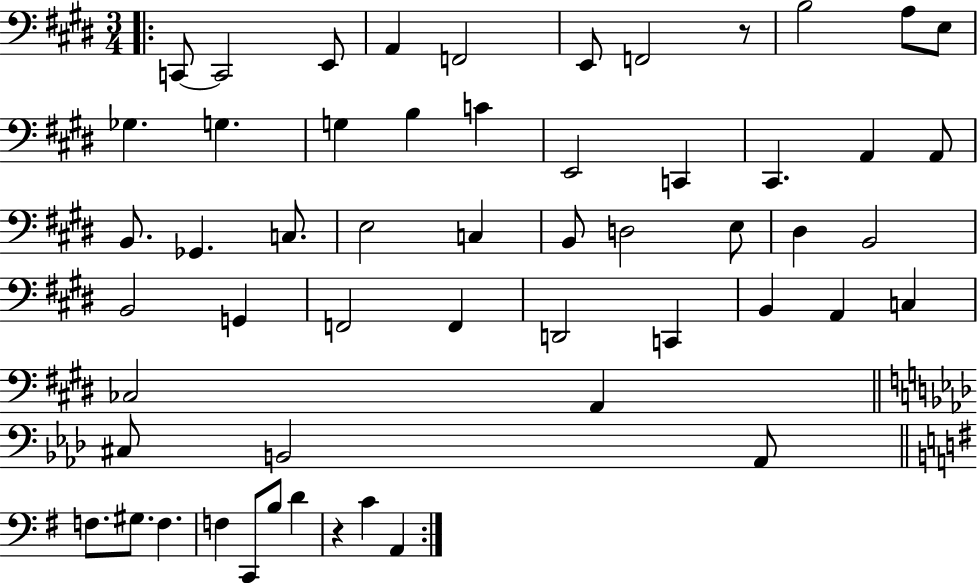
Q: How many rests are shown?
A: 2